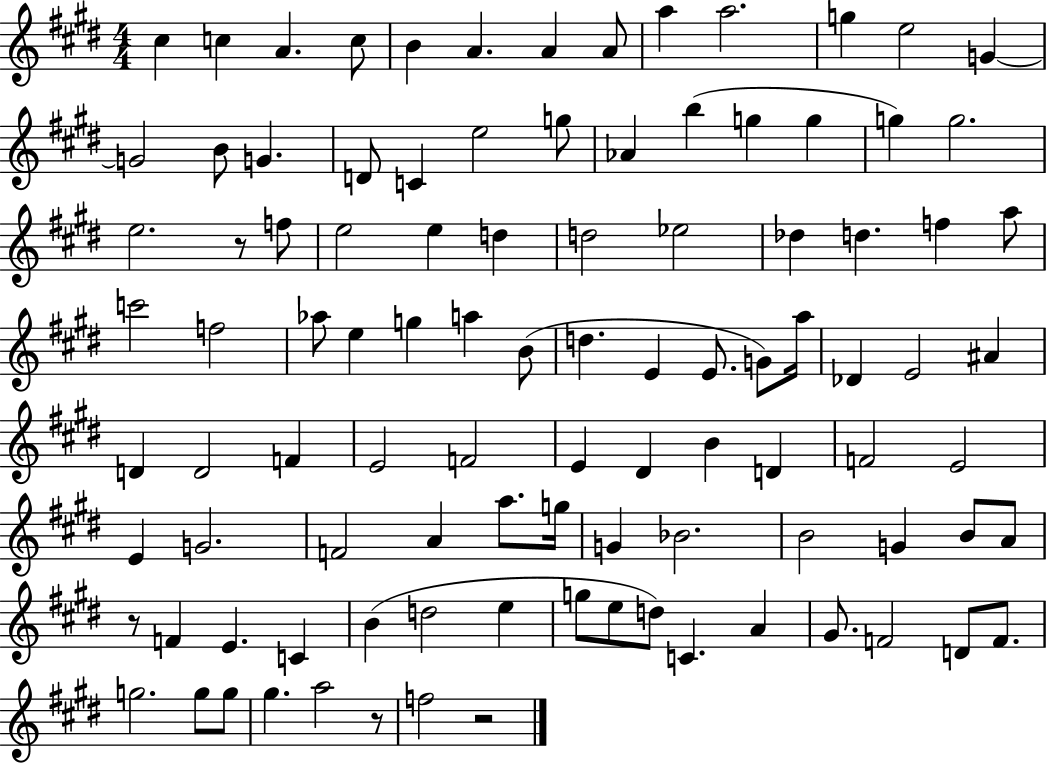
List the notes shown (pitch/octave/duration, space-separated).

C#5/q C5/q A4/q. C5/e B4/q A4/q. A4/q A4/e A5/q A5/h. G5/q E5/h G4/q G4/h B4/e G4/q. D4/e C4/q E5/h G5/e Ab4/q B5/q G5/q G5/q G5/q G5/h. E5/h. R/e F5/e E5/h E5/q D5/q D5/h Eb5/h Db5/q D5/q. F5/q A5/e C6/h F5/h Ab5/e E5/q G5/q A5/q B4/e D5/q. E4/q E4/e. G4/e A5/s Db4/q E4/h A#4/q D4/q D4/h F4/q E4/h F4/h E4/q D#4/q B4/q D4/q F4/h E4/h E4/q G4/h. F4/h A4/q A5/e. G5/s G4/q Bb4/h. B4/h G4/q B4/e A4/e R/e F4/q E4/q. C4/q B4/q D5/h E5/q G5/e E5/e D5/e C4/q. A4/q G#4/e. F4/h D4/e F4/e. G5/h. G5/e G5/e G#5/q. A5/h R/e F5/h R/h